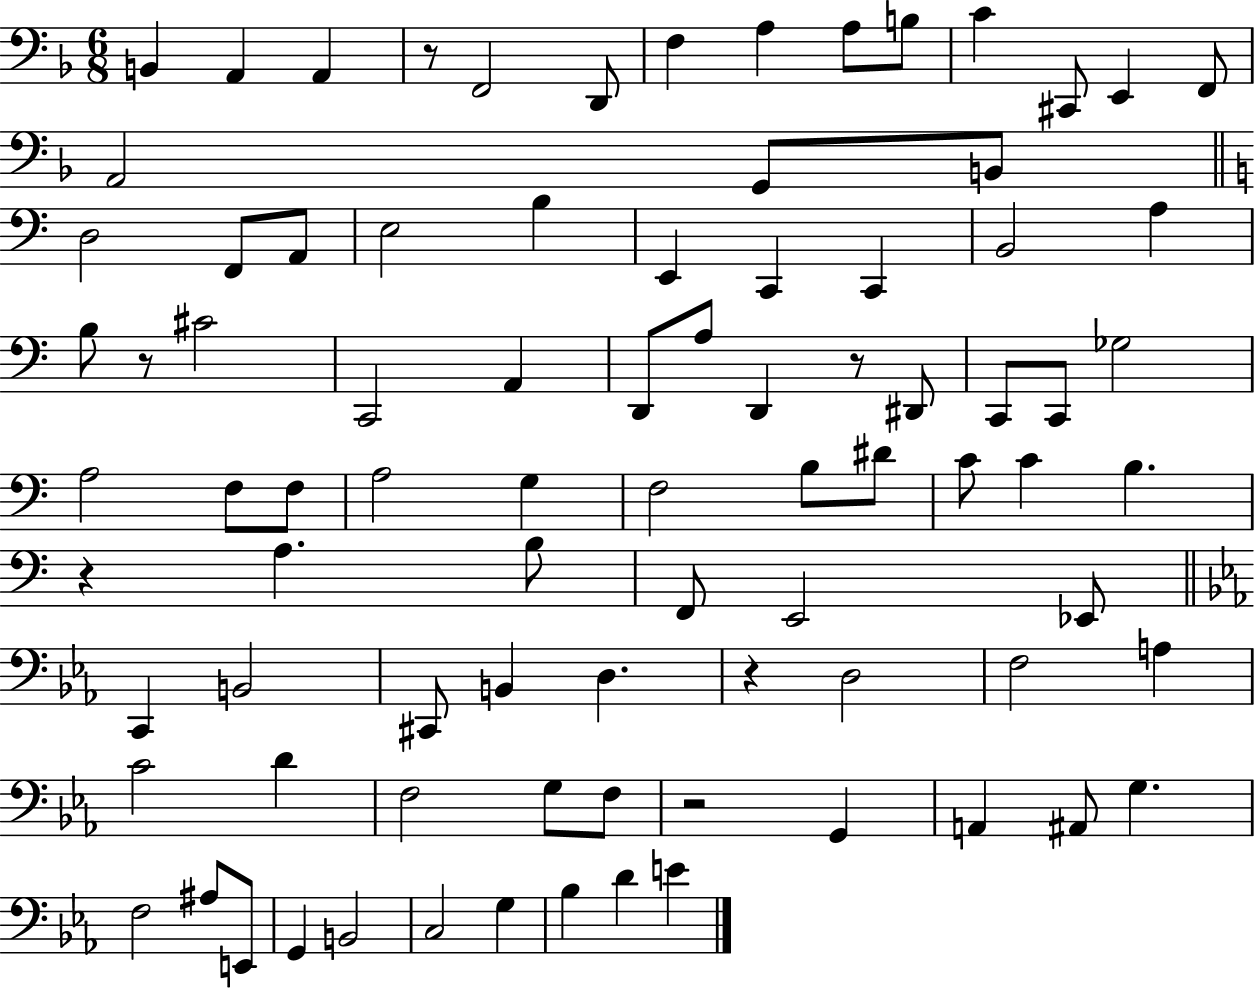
B2/q A2/q A2/q R/e F2/h D2/e F3/q A3/q A3/e B3/e C4/q C#2/e E2/q F2/e A2/h G2/e B2/e D3/h F2/e A2/e E3/h B3/q E2/q C2/q C2/q B2/h A3/q B3/e R/e C#4/h C2/h A2/q D2/e A3/e D2/q R/e D#2/e C2/e C2/e Gb3/h A3/h F3/e F3/e A3/h G3/q F3/h B3/e D#4/e C4/e C4/q B3/q. R/q A3/q. B3/e F2/e E2/h Eb2/e C2/q B2/h C#2/e B2/q D3/q. R/q D3/h F3/h A3/q C4/h D4/q F3/h G3/e F3/e R/h G2/q A2/q A#2/e G3/q. F3/h A#3/e E2/e G2/q B2/h C3/h G3/q Bb3/q D4/q E4/q